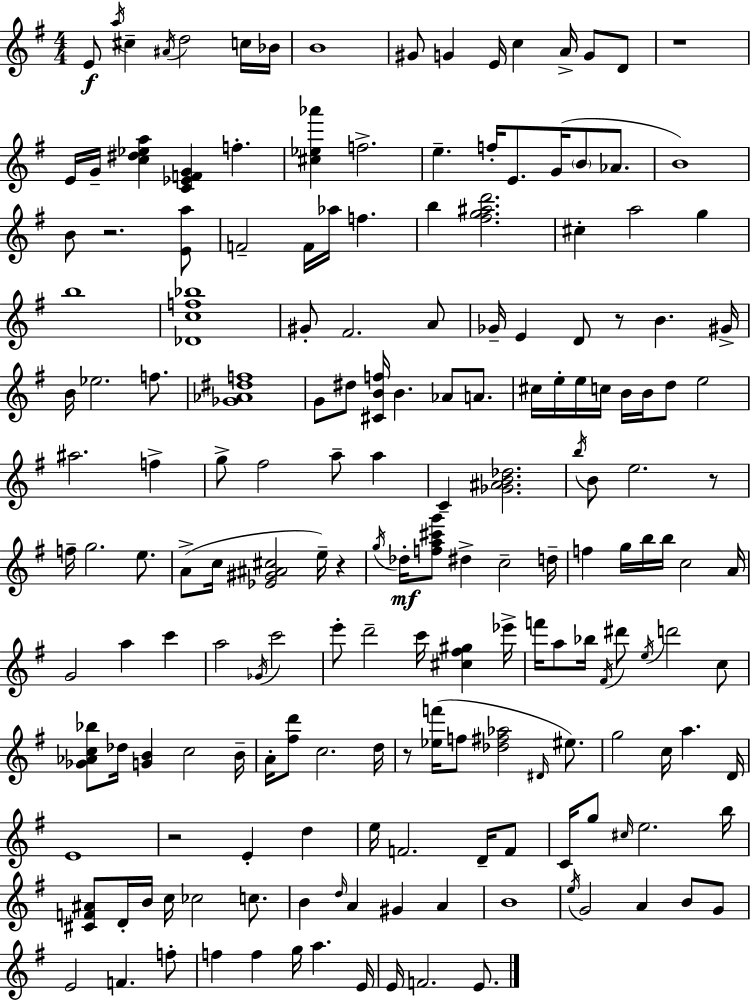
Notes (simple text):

E4/e {A5/s} C#5/q {A#4/s} D5/h C5/s Bb4/s B4/w G#4/e G4/q E4/s C5/q A4/s G4/e D4/e R/w E4/s G4/s [C5,D#5,Eb5,A5]/q [C4,Eb4,F4,G4]/q F5/q. [C#5,Eb5,Ab6]/q F5/h. E5/q. F5/s E4/e. G4/s B4/e Ab4/e. B4/w B4/e R/h. [E4,A5]/e F4/h F4/s Ab5/s F5/q. B5/q [F#5,G5,A#5,D6]/h. C#5/q A5/h G5/q B5/w [Db4,C5,F5,Bb5]/w G#4/e F#4/h. A4/e Gb4/s E4/q D4/e R/e B4/q. G#4/s B4/s Eb5/h. F5/e. [Gb4,Ab4,D#5,F5]/w G4/e D#5/e [C#4,B4,F5]/s B4/q. Ab4/e A4/e. C#5/s E5/s E5/s C5/s B4/s B4/s D5/e E5/h A#5/h. F5/q G5/e F#5/h A5/e A5/q C4/q [Gb4,A#4,B4,Db5]/h. {B5/s} B4/e E5/h. R/e F5/s G5/h. E5/e. A4/e C5/s [Eb4,G#4,A#4,C#5]/h E5/s R/q {G5/s} Db5/s [F5,A5,C#6,G6]/e D#5/q C5/h D5/s F5/q G5/s B5/s B5/s C5/h A4/s G4/h A5/q C6/q A5/h {Gb4/s} C6/h E6/e D6/h C6/s [C#5,F#5,G#5]/q Eb6/s F6/s A5/e Bb5/s {F#4/s} D#6/e {E5/s} D6/h C5/e [Gb4,Ab4,C5,Bb5]/e Db5/s [G4,B4]/q C5/h B4/s A4/s [F#5,D6]/e C5/h. D5/s R/e [Eb5,F6]/s F5/e [Db5,F#5,Ab5]/h {D#4/s} E#5/e. G5/h C5/s A5/q. D4/s E4/w R/h E4/q D5/q E5/s F4/h. D4/s F4/e C4/s G5/e {C#5/s} E5/h. B5/s [C#4,F4,A#4]/e D4/s B4/s C5/s Cb5/h C5/e. B4/q {D5/s} A4/q G#4/q A4/q B4/w {E5/s} G4/h A4/q B4/e G4/e E4/h F4/q. F5/e F5/q F5/q G5/s A5/q. E4/s E4/s F4/h. E4/e.